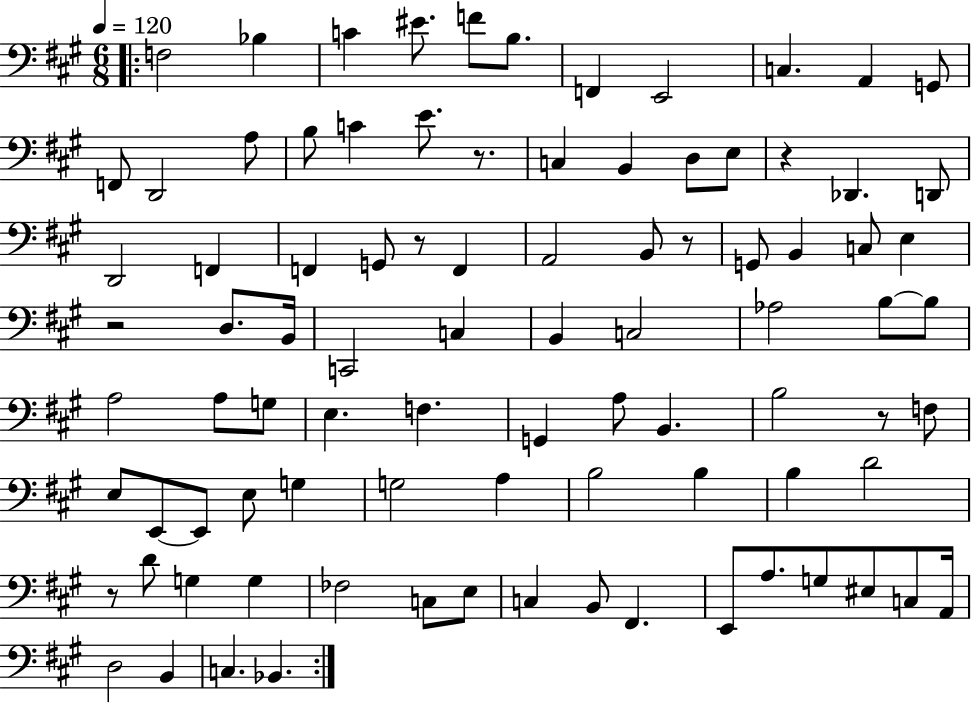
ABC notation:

X:1
T:
M:6/8
L:1/8
Q:1/4=120
K:A clef=bass
|: =F,4 _B,2 | =C2 ^E3/2 =F B,3/2 | =F,,2 E,,4 | =C,3 A,,2 =G,, |
=F,, D,,4 A, | B, =C2 E3/2 z3/2 | =C,2 B,,2 D, E, | z2 _D,,3 =D,, |
D,,4 =F,,2 | =F,,2 =G,, z =F,,2 | A,,4 B,, z | =G,, B,,2 =C, E,2 |
z4 D,3/2 B,,/2 | =C,,4 =C,2 | B,,2 =C,4 | _A,4 B,- B, |
A,4 A, =G, | E,3 =F,3 | =G,,2 A, B,,3 | B,4 z =F, |
E, E,,- E,, E, =G,2 | =G,4 A,2 | B,4 B,2 | B,2 D4 |
z D =G,2 =G,2 | _F,4 =C, E, | =C,2 B,, F,,3 | E,, A,3/2 =G, ^E, =C, A,,/2 |
D,4 B,,2 | =C,3 _B,,3 :|